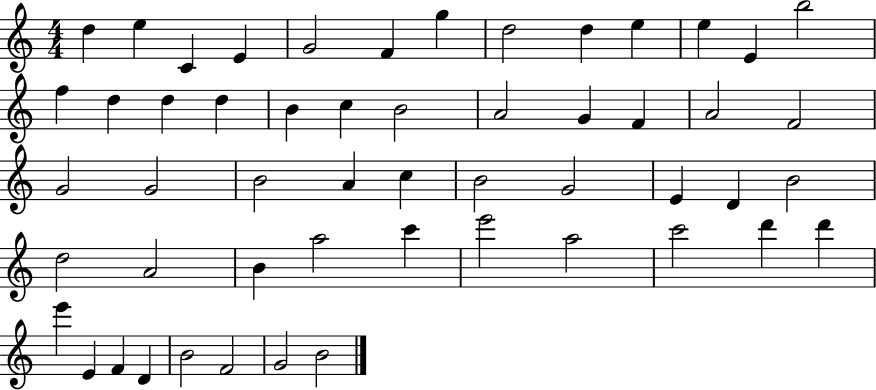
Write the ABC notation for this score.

X:1
T:
M:4/4
L:1/8
K:C
d2 e2 C2 E2 | G4 F2 g2 | d4 d2 e2 | e2 E2 b4 |
f2 d2 d2 d2 | B2 c2 B4 | A4 G2 F2 | A4 F4 |
G4 G4 | B4 A2 c2 | B4 G4 | E2 D2 B4 |
d4 A4 | B2 a4 c'2 | e'4 a4 | c'4 d'2 d'2 |
e'2 E2 F2 D2 | B4 F4 | G4 B4 |]